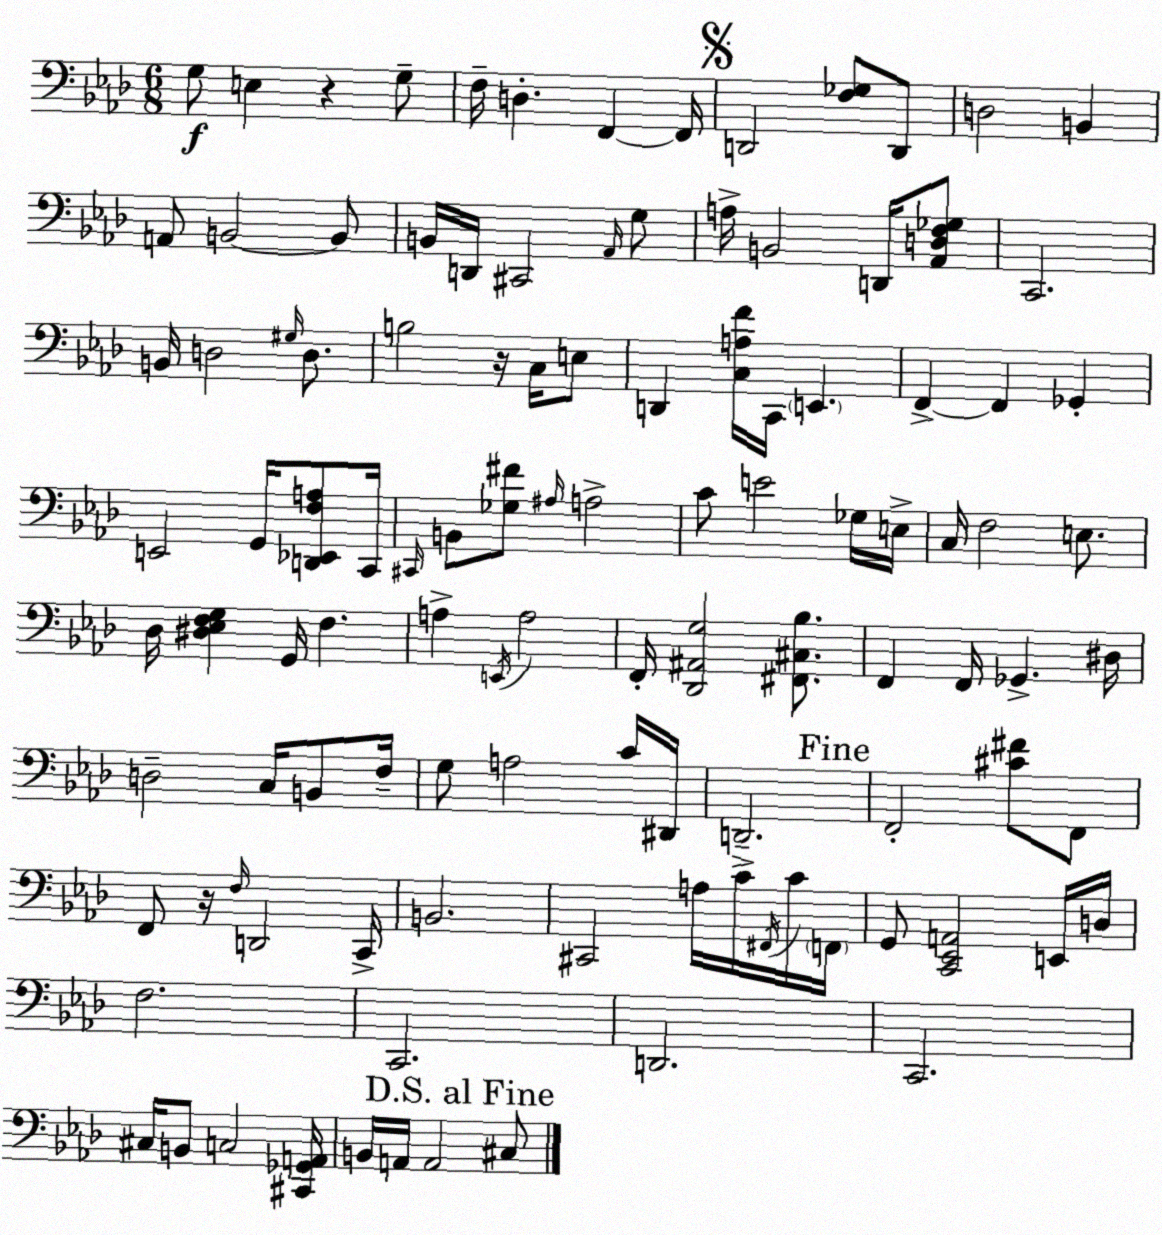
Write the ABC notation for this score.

X:1
T:
M:6/8
L:1/8
K:Fm clef=bass
!f!G, =E,2 z2 !tenuto!G, | !tenuto!F,/2 .=D,3 F,,2- F,,/2 !segno!| =D,,4 [F,_G,] =D,, | =D,4 =B,,2 |
=A,, =B,,4- =B,, | =B,,/2 =D,,/2 ^C,,4 {A,,/2} G, | !accent!=A,/2 =B,,4 =D,,/2 [_A,,=D,F,_G,] | C,,6 |
=B,,/2 =D,4 {^G,/2} =D,3/2 | =B,4 z/2 C,/2 =E, | =D,,2 [C,=A,F]/2 C,,/2 =E,,3 | !accent!F,,2- F,,2 ._G,,2 |
=E,,4 G,,/2 [=D,,_E,,F,=A,] C,,/2 | {^C,,/2} =B,, [_G,^F] {^A,/2} !accent!=A,4 | C =E4 _G,/2 !accent!=E,/2 | C,/2 F,4 =E,3/2 |
D,/2 [^D,E,F,G,]2 G,,/2 F,3 | !accent!=A,2 {/=E,,/2} =A,4 | .F,,/2 [D,,^A,,G,]4 [^F,,^C,B,]3/2 | F,,2 F,,/2 !accent!_G,,3 ^D,/2 |
!tenuto!=D,4 C,/2 =B,, !tenuto!F,/2 | G, =A,4 C/2 ^D,,/2 | !tenuto!=D,,6 "^Fine"| .F,,4 [^C^F] =F,, |
F,, z/2 {F,/2} =D,,4 !accent!C,,/2 | =B,,6 | ^C,,4 =A,/2 !accent!=C/2 {/^F,,/2} =C/2 =F,,/2 | G,, [C,,E,,=A,,]4 =E,,/2 =D,/2 |
F,6 | C,,6 | =D,,6 | C,,6 |
^C,/2 =B,, =C,4 [^C,,_G,,=A,,]/2 | =B,,/2 =A,,/2 =A,,4 ^C, "^D.S. al Fine"|]